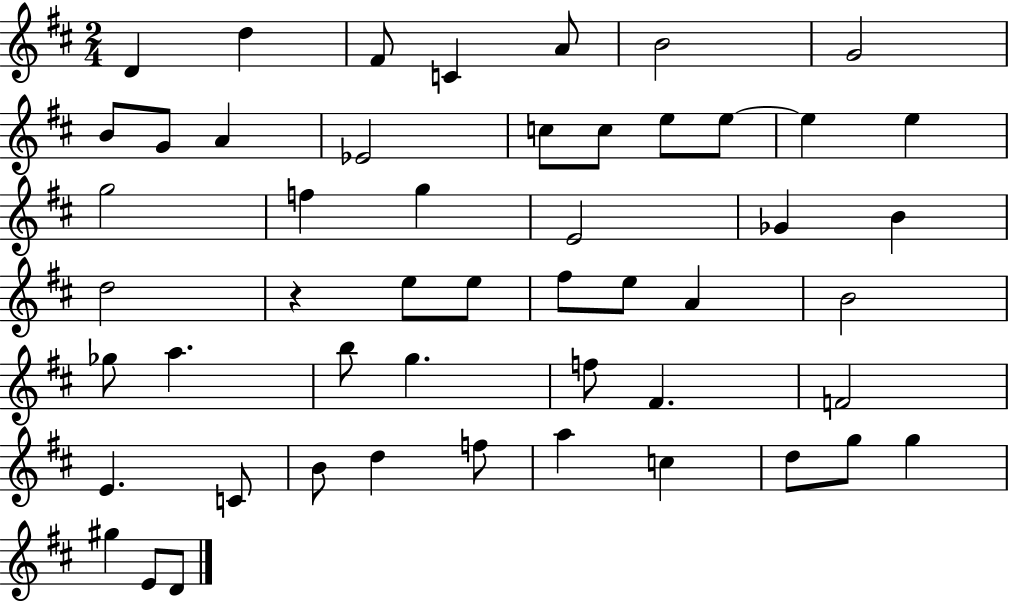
D4/q D5/q F#4/e C4/q A4/e B4/h G4/h B4/e G4/e A4/q Eb4/h C5/e C5/e E5/e E5/e E5/q E5/q G5/h F5/q G5/q E4/h Gb4/q B4/q D5/h R/q E5/e E5/e F#5/e E5/e A4/q B4/h Gb5/e A5/q. B5/e G5/q. F5/e F#4/q. F4/h E4/q. C4/e B4/e D5/q F5/e A5/q C5/q D5/e G5/e G5/q G#5/q E4/e D4/e